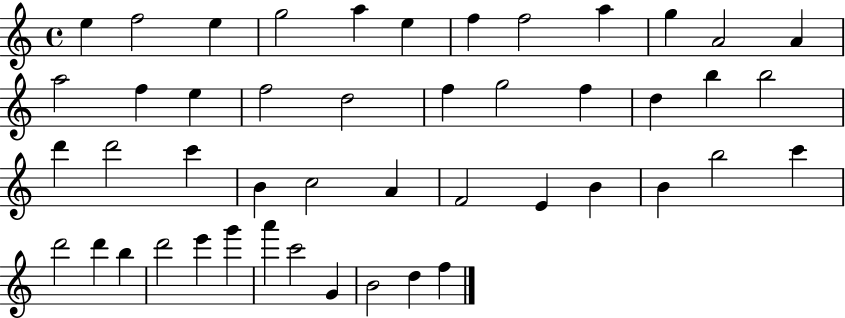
X:1
T:
M:C
L:1/8
K:C
e2 f4 e2 | g4 a2 e2 | f2 f4 a2 | g2 A4 A2 |
a4 f2 e2 | f4 d4 | f2 g4 f2 | d2 b2 b4 |
d'2 d'4 c'2 | B2 c4 A2 | F4 E2 B2 | B2 b4 c'2 |
d'4 d'2 b2 | d'4 e'2 g'2 | a'2 c'4 G2 | B4 d2 f2 |]